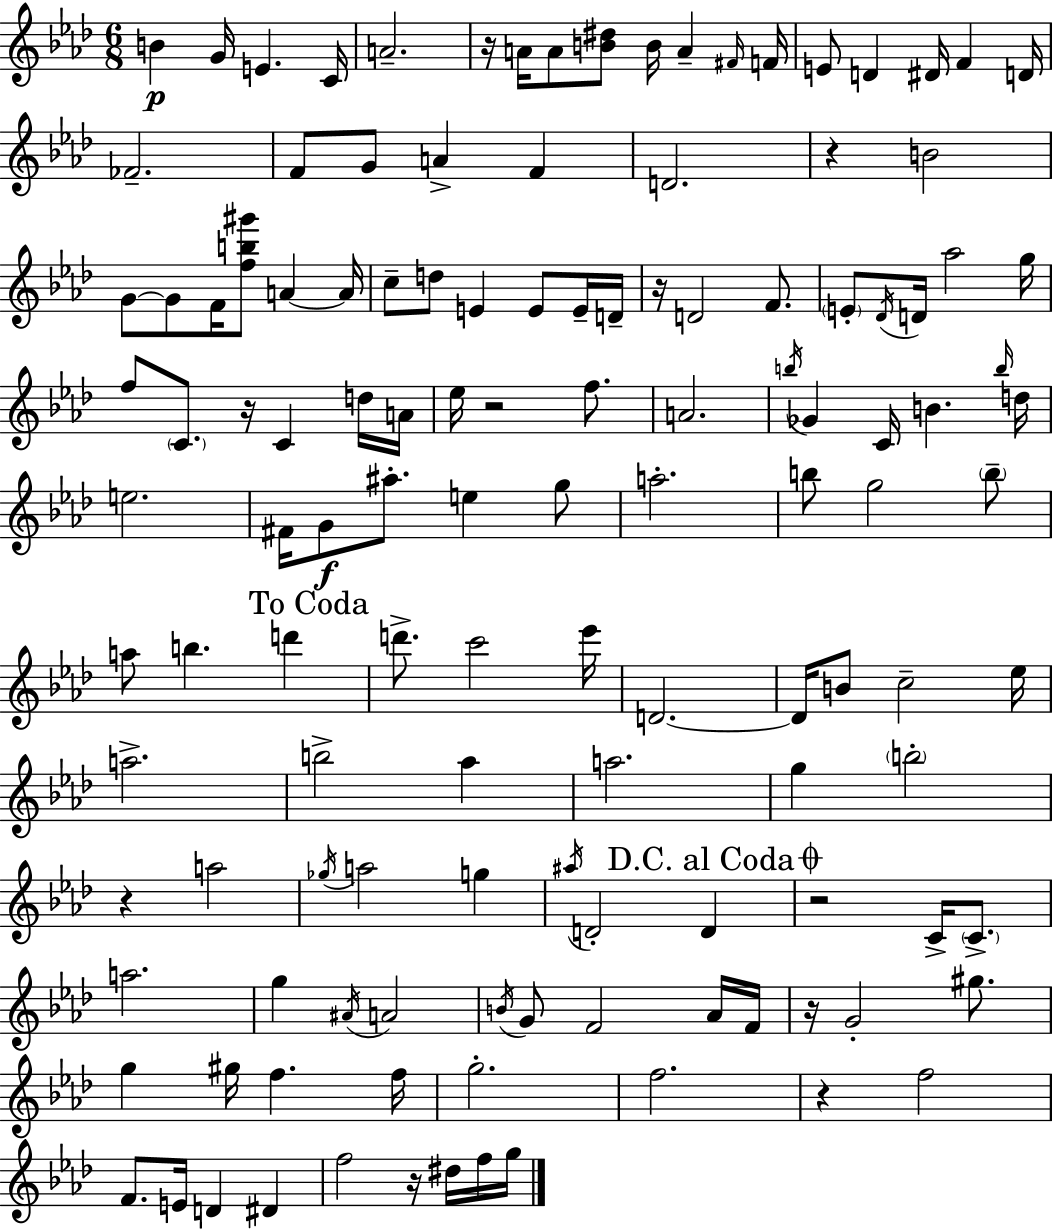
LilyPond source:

{
  \clef treble
  \numericTimeSignature
  \time 6/8
  \key f \minor
  b'4\p g'16 e'4. c'16 | a'2.-- | r16 a'16 a'8 <b' dis''>8 b'16 a'4-- \grace { fis'16 } f'16 | e'8 d'4 dis'16 f'4 d'16 | \break fes'2.-- | f'8 g'8 a'4-> f'4 | d'2. | r4 b'2 | \break g'8~ g'8 f'16 <f'' b'' gis'''>8 a'4~ a'16 | c''8-- d''8 e'4 e'8 e'16-- d'16-- | r16 d'2 f'8. | \parenthesize e'8-. \acciaccatura { des'16 } d'16 aes''2 g''16 | \break f''8 \parenthesize c'8. r16 c'4 d''16 a'16 | ees''16 r2 f''8. | a'2. | \acciaccatura { b''16 } ges'4 c'16 b'4. \grace { b''16 } d''16 | \break e''2. | fis'16 g'8\f ais''8.-. e''4 g''8 | a''2.-. | b''8 g''2 \parenthesize b''8-- | \break a''8 b''4. d'''4 | \once \override Score.RehearsalMark.break-visibility = #begin-of-line-invisible \once \override Score.RehearsalMark.self-alignment-X = #RIGHT \mark "To Coda" d'''8.-> c'''2 ees'''16 | d'2.~ | d'16 b'8 c''2-- ees''16 | \break a''2.-> | b''2-> aes''4 | a''2. | g''4 \parenthesize b''2-. | \break r4 a''2 | \acciaccatura { ges''16 } a''2 g''4 | \acciaccatura { ais''16 } d'2-. d'4 | \once \override Score.RehearsalMark.break-visibility = #begin-of-line-invisible \once \override Score.RehearsalMark.self-alignment-X = #RIGHT \mark "D.C. al Coda" <>^\markup { \musicglyph "scripts.coda" } r2 c'16-> \parenthesize c'8.-> | \break a''2. | g''4 \acciaccatura { ais'16 } a'2 | \acciaccatura { b'16 } g'8 f'2 aes'16 f'16 | r16 g'2-. gis''8. | \break g''4 gis''16 f''4. f''16 | g''2.-. | f''2. | r4 f''2 | \break f'8. e'16 d'4 dis'4 | f''2 r16 dis''16 f''16 g''16 | \bar "|."
}